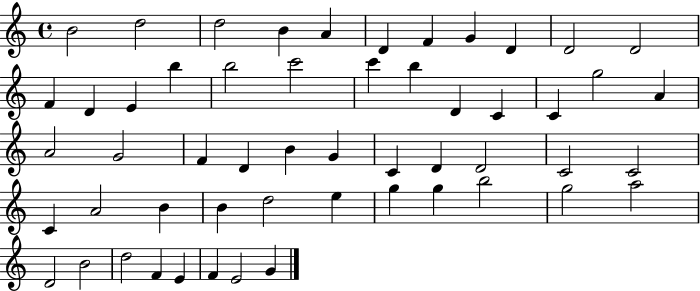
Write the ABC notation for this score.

X:1
T:
M:C
L:1/8
K:C
B4 d4 | d4 B2 A2 | D2 F2 G2 D2 | D4 D4 |
F2 D2 E2 b2 | b4 c'4 | c'2 b2 D2 C2 | C2 g4 A2 |
A4 G4 | F2 D2 B2 G2 | C2 D2 D4 | C4 C4 |
C2 A4 B2 | B2 d4 e2 | g2 g2 b4 | g4 a4 |
D4 B4 | d4 F2 E2 | F2 E4 G2 |]